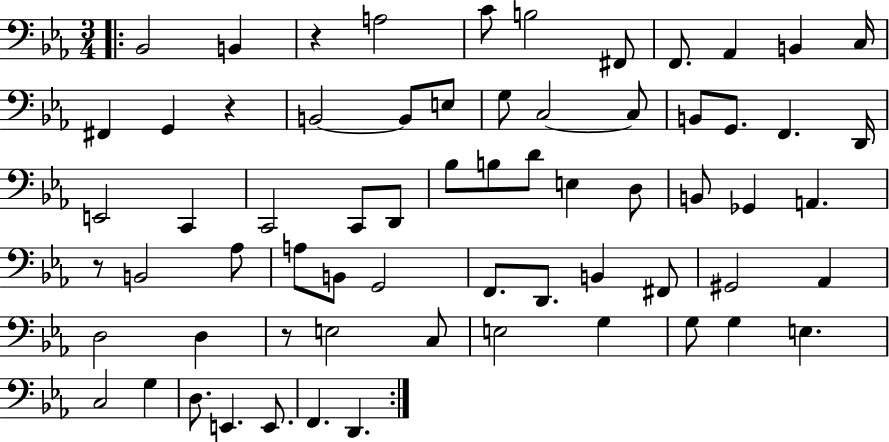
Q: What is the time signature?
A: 3/4